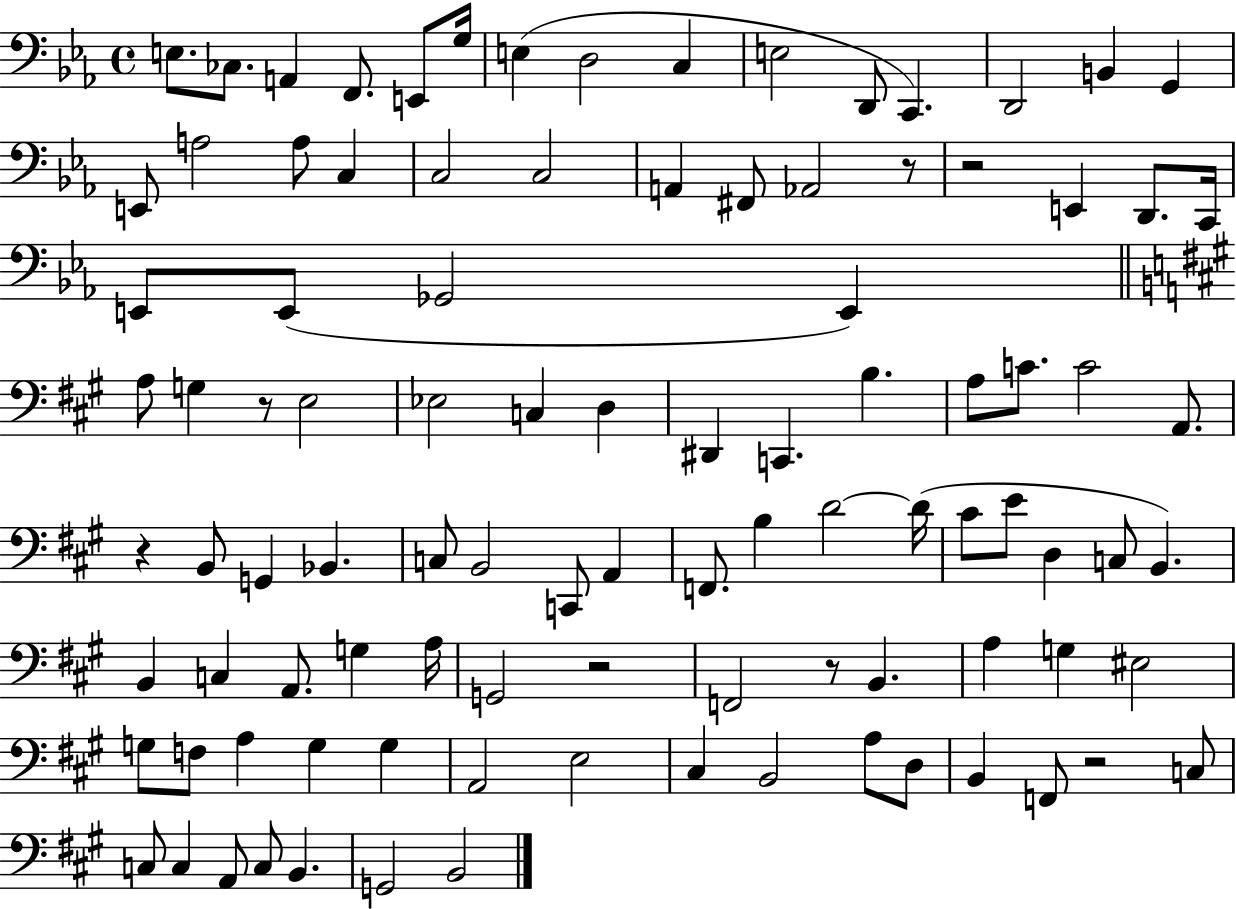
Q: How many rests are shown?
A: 7